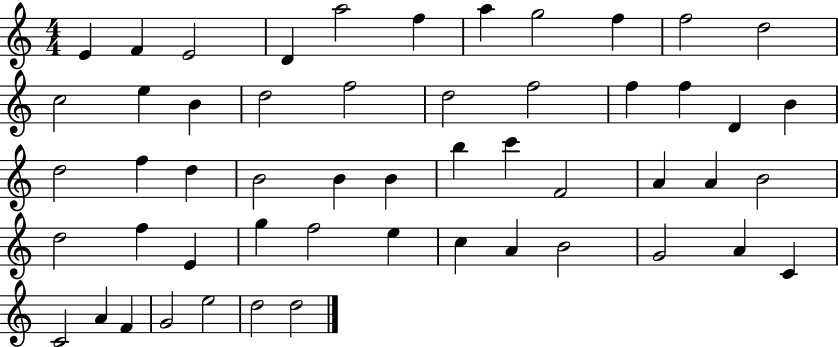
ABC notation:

X:1
T:
M:4/4
L:1/8
K:C
E2 F2 E4 | D2 a4 f2 | a2 g4 f2 | f4 d4 |
c4 e2 B2 | d4 f4 | d4 f4 | f2 f2 D2 B2 |
d4 f2 d2 | B4 B2 B2 | b2 c'2 F4 | A2 A2 B4 |
d4 f2 E2 | g2 f4 e2 | c2 A2 B4 | G4 A2 C2 |
C4 A2 F2 | G4 e4 | d4 d4 |]